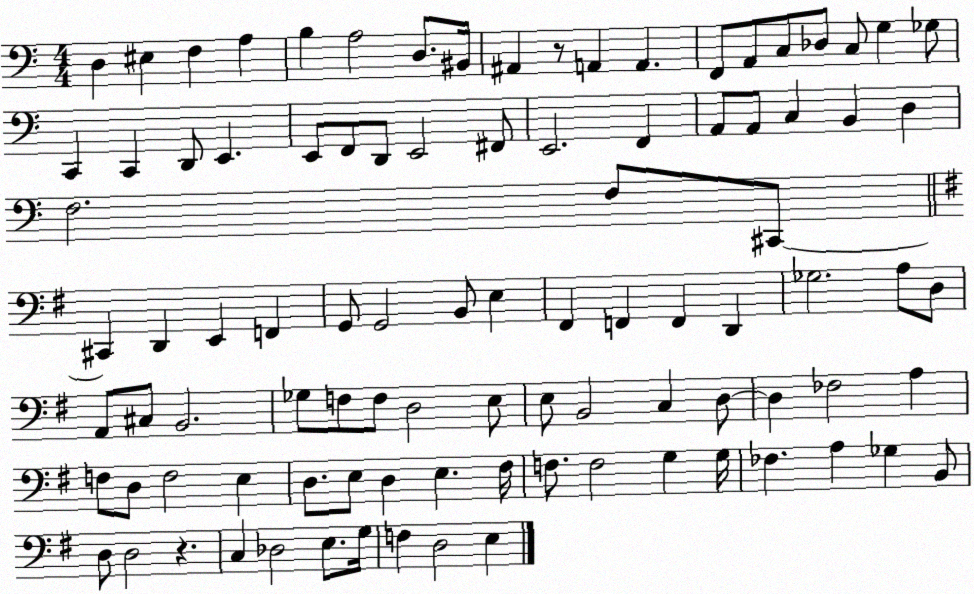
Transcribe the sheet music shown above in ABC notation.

X:1
T:
M:4/4
L:1/8
K:C clef=bass
D,2 ^E,2 F,2 A,2 | B,2 A,4 D,3/2 ^B,,/2 | ^A,,2 z =A,,2 =A,,3 | F,, A,, C, _D, C, G,2 _G, |
C,,2 C,,2 D,, E,,3 | E,, F,, D,, E,,4 ^F,, | E,,6 F,,2 | A,, A,, C,2 B,,2 D,2 |
F,6 F, ^C,,- ||
K:G clef=bass
^C,,2 D,,2 E,,2 =F,,2 | G,, G,,4 B,, E,2 | F,,2 =F,,2 =F,,2 D,,2 | _G,6 A, D, |
A,, ^C, B,,6 | _G, =F, =F, D,4 E, | E, B,,4 C,2 D,- | D,2 _F,4 A,2 |
=F, D, =F,4 E,2 | D,3/2 E, D,2 E,3 F,/2 | =F,3/2 =F,4 G,2 G,/2 | _F,3 A,2 _G,2 B,, |
D, D,4 z3 | C,2 _D,4 E,3/2 G,/2 | =F,2 D,4 E,2 |]